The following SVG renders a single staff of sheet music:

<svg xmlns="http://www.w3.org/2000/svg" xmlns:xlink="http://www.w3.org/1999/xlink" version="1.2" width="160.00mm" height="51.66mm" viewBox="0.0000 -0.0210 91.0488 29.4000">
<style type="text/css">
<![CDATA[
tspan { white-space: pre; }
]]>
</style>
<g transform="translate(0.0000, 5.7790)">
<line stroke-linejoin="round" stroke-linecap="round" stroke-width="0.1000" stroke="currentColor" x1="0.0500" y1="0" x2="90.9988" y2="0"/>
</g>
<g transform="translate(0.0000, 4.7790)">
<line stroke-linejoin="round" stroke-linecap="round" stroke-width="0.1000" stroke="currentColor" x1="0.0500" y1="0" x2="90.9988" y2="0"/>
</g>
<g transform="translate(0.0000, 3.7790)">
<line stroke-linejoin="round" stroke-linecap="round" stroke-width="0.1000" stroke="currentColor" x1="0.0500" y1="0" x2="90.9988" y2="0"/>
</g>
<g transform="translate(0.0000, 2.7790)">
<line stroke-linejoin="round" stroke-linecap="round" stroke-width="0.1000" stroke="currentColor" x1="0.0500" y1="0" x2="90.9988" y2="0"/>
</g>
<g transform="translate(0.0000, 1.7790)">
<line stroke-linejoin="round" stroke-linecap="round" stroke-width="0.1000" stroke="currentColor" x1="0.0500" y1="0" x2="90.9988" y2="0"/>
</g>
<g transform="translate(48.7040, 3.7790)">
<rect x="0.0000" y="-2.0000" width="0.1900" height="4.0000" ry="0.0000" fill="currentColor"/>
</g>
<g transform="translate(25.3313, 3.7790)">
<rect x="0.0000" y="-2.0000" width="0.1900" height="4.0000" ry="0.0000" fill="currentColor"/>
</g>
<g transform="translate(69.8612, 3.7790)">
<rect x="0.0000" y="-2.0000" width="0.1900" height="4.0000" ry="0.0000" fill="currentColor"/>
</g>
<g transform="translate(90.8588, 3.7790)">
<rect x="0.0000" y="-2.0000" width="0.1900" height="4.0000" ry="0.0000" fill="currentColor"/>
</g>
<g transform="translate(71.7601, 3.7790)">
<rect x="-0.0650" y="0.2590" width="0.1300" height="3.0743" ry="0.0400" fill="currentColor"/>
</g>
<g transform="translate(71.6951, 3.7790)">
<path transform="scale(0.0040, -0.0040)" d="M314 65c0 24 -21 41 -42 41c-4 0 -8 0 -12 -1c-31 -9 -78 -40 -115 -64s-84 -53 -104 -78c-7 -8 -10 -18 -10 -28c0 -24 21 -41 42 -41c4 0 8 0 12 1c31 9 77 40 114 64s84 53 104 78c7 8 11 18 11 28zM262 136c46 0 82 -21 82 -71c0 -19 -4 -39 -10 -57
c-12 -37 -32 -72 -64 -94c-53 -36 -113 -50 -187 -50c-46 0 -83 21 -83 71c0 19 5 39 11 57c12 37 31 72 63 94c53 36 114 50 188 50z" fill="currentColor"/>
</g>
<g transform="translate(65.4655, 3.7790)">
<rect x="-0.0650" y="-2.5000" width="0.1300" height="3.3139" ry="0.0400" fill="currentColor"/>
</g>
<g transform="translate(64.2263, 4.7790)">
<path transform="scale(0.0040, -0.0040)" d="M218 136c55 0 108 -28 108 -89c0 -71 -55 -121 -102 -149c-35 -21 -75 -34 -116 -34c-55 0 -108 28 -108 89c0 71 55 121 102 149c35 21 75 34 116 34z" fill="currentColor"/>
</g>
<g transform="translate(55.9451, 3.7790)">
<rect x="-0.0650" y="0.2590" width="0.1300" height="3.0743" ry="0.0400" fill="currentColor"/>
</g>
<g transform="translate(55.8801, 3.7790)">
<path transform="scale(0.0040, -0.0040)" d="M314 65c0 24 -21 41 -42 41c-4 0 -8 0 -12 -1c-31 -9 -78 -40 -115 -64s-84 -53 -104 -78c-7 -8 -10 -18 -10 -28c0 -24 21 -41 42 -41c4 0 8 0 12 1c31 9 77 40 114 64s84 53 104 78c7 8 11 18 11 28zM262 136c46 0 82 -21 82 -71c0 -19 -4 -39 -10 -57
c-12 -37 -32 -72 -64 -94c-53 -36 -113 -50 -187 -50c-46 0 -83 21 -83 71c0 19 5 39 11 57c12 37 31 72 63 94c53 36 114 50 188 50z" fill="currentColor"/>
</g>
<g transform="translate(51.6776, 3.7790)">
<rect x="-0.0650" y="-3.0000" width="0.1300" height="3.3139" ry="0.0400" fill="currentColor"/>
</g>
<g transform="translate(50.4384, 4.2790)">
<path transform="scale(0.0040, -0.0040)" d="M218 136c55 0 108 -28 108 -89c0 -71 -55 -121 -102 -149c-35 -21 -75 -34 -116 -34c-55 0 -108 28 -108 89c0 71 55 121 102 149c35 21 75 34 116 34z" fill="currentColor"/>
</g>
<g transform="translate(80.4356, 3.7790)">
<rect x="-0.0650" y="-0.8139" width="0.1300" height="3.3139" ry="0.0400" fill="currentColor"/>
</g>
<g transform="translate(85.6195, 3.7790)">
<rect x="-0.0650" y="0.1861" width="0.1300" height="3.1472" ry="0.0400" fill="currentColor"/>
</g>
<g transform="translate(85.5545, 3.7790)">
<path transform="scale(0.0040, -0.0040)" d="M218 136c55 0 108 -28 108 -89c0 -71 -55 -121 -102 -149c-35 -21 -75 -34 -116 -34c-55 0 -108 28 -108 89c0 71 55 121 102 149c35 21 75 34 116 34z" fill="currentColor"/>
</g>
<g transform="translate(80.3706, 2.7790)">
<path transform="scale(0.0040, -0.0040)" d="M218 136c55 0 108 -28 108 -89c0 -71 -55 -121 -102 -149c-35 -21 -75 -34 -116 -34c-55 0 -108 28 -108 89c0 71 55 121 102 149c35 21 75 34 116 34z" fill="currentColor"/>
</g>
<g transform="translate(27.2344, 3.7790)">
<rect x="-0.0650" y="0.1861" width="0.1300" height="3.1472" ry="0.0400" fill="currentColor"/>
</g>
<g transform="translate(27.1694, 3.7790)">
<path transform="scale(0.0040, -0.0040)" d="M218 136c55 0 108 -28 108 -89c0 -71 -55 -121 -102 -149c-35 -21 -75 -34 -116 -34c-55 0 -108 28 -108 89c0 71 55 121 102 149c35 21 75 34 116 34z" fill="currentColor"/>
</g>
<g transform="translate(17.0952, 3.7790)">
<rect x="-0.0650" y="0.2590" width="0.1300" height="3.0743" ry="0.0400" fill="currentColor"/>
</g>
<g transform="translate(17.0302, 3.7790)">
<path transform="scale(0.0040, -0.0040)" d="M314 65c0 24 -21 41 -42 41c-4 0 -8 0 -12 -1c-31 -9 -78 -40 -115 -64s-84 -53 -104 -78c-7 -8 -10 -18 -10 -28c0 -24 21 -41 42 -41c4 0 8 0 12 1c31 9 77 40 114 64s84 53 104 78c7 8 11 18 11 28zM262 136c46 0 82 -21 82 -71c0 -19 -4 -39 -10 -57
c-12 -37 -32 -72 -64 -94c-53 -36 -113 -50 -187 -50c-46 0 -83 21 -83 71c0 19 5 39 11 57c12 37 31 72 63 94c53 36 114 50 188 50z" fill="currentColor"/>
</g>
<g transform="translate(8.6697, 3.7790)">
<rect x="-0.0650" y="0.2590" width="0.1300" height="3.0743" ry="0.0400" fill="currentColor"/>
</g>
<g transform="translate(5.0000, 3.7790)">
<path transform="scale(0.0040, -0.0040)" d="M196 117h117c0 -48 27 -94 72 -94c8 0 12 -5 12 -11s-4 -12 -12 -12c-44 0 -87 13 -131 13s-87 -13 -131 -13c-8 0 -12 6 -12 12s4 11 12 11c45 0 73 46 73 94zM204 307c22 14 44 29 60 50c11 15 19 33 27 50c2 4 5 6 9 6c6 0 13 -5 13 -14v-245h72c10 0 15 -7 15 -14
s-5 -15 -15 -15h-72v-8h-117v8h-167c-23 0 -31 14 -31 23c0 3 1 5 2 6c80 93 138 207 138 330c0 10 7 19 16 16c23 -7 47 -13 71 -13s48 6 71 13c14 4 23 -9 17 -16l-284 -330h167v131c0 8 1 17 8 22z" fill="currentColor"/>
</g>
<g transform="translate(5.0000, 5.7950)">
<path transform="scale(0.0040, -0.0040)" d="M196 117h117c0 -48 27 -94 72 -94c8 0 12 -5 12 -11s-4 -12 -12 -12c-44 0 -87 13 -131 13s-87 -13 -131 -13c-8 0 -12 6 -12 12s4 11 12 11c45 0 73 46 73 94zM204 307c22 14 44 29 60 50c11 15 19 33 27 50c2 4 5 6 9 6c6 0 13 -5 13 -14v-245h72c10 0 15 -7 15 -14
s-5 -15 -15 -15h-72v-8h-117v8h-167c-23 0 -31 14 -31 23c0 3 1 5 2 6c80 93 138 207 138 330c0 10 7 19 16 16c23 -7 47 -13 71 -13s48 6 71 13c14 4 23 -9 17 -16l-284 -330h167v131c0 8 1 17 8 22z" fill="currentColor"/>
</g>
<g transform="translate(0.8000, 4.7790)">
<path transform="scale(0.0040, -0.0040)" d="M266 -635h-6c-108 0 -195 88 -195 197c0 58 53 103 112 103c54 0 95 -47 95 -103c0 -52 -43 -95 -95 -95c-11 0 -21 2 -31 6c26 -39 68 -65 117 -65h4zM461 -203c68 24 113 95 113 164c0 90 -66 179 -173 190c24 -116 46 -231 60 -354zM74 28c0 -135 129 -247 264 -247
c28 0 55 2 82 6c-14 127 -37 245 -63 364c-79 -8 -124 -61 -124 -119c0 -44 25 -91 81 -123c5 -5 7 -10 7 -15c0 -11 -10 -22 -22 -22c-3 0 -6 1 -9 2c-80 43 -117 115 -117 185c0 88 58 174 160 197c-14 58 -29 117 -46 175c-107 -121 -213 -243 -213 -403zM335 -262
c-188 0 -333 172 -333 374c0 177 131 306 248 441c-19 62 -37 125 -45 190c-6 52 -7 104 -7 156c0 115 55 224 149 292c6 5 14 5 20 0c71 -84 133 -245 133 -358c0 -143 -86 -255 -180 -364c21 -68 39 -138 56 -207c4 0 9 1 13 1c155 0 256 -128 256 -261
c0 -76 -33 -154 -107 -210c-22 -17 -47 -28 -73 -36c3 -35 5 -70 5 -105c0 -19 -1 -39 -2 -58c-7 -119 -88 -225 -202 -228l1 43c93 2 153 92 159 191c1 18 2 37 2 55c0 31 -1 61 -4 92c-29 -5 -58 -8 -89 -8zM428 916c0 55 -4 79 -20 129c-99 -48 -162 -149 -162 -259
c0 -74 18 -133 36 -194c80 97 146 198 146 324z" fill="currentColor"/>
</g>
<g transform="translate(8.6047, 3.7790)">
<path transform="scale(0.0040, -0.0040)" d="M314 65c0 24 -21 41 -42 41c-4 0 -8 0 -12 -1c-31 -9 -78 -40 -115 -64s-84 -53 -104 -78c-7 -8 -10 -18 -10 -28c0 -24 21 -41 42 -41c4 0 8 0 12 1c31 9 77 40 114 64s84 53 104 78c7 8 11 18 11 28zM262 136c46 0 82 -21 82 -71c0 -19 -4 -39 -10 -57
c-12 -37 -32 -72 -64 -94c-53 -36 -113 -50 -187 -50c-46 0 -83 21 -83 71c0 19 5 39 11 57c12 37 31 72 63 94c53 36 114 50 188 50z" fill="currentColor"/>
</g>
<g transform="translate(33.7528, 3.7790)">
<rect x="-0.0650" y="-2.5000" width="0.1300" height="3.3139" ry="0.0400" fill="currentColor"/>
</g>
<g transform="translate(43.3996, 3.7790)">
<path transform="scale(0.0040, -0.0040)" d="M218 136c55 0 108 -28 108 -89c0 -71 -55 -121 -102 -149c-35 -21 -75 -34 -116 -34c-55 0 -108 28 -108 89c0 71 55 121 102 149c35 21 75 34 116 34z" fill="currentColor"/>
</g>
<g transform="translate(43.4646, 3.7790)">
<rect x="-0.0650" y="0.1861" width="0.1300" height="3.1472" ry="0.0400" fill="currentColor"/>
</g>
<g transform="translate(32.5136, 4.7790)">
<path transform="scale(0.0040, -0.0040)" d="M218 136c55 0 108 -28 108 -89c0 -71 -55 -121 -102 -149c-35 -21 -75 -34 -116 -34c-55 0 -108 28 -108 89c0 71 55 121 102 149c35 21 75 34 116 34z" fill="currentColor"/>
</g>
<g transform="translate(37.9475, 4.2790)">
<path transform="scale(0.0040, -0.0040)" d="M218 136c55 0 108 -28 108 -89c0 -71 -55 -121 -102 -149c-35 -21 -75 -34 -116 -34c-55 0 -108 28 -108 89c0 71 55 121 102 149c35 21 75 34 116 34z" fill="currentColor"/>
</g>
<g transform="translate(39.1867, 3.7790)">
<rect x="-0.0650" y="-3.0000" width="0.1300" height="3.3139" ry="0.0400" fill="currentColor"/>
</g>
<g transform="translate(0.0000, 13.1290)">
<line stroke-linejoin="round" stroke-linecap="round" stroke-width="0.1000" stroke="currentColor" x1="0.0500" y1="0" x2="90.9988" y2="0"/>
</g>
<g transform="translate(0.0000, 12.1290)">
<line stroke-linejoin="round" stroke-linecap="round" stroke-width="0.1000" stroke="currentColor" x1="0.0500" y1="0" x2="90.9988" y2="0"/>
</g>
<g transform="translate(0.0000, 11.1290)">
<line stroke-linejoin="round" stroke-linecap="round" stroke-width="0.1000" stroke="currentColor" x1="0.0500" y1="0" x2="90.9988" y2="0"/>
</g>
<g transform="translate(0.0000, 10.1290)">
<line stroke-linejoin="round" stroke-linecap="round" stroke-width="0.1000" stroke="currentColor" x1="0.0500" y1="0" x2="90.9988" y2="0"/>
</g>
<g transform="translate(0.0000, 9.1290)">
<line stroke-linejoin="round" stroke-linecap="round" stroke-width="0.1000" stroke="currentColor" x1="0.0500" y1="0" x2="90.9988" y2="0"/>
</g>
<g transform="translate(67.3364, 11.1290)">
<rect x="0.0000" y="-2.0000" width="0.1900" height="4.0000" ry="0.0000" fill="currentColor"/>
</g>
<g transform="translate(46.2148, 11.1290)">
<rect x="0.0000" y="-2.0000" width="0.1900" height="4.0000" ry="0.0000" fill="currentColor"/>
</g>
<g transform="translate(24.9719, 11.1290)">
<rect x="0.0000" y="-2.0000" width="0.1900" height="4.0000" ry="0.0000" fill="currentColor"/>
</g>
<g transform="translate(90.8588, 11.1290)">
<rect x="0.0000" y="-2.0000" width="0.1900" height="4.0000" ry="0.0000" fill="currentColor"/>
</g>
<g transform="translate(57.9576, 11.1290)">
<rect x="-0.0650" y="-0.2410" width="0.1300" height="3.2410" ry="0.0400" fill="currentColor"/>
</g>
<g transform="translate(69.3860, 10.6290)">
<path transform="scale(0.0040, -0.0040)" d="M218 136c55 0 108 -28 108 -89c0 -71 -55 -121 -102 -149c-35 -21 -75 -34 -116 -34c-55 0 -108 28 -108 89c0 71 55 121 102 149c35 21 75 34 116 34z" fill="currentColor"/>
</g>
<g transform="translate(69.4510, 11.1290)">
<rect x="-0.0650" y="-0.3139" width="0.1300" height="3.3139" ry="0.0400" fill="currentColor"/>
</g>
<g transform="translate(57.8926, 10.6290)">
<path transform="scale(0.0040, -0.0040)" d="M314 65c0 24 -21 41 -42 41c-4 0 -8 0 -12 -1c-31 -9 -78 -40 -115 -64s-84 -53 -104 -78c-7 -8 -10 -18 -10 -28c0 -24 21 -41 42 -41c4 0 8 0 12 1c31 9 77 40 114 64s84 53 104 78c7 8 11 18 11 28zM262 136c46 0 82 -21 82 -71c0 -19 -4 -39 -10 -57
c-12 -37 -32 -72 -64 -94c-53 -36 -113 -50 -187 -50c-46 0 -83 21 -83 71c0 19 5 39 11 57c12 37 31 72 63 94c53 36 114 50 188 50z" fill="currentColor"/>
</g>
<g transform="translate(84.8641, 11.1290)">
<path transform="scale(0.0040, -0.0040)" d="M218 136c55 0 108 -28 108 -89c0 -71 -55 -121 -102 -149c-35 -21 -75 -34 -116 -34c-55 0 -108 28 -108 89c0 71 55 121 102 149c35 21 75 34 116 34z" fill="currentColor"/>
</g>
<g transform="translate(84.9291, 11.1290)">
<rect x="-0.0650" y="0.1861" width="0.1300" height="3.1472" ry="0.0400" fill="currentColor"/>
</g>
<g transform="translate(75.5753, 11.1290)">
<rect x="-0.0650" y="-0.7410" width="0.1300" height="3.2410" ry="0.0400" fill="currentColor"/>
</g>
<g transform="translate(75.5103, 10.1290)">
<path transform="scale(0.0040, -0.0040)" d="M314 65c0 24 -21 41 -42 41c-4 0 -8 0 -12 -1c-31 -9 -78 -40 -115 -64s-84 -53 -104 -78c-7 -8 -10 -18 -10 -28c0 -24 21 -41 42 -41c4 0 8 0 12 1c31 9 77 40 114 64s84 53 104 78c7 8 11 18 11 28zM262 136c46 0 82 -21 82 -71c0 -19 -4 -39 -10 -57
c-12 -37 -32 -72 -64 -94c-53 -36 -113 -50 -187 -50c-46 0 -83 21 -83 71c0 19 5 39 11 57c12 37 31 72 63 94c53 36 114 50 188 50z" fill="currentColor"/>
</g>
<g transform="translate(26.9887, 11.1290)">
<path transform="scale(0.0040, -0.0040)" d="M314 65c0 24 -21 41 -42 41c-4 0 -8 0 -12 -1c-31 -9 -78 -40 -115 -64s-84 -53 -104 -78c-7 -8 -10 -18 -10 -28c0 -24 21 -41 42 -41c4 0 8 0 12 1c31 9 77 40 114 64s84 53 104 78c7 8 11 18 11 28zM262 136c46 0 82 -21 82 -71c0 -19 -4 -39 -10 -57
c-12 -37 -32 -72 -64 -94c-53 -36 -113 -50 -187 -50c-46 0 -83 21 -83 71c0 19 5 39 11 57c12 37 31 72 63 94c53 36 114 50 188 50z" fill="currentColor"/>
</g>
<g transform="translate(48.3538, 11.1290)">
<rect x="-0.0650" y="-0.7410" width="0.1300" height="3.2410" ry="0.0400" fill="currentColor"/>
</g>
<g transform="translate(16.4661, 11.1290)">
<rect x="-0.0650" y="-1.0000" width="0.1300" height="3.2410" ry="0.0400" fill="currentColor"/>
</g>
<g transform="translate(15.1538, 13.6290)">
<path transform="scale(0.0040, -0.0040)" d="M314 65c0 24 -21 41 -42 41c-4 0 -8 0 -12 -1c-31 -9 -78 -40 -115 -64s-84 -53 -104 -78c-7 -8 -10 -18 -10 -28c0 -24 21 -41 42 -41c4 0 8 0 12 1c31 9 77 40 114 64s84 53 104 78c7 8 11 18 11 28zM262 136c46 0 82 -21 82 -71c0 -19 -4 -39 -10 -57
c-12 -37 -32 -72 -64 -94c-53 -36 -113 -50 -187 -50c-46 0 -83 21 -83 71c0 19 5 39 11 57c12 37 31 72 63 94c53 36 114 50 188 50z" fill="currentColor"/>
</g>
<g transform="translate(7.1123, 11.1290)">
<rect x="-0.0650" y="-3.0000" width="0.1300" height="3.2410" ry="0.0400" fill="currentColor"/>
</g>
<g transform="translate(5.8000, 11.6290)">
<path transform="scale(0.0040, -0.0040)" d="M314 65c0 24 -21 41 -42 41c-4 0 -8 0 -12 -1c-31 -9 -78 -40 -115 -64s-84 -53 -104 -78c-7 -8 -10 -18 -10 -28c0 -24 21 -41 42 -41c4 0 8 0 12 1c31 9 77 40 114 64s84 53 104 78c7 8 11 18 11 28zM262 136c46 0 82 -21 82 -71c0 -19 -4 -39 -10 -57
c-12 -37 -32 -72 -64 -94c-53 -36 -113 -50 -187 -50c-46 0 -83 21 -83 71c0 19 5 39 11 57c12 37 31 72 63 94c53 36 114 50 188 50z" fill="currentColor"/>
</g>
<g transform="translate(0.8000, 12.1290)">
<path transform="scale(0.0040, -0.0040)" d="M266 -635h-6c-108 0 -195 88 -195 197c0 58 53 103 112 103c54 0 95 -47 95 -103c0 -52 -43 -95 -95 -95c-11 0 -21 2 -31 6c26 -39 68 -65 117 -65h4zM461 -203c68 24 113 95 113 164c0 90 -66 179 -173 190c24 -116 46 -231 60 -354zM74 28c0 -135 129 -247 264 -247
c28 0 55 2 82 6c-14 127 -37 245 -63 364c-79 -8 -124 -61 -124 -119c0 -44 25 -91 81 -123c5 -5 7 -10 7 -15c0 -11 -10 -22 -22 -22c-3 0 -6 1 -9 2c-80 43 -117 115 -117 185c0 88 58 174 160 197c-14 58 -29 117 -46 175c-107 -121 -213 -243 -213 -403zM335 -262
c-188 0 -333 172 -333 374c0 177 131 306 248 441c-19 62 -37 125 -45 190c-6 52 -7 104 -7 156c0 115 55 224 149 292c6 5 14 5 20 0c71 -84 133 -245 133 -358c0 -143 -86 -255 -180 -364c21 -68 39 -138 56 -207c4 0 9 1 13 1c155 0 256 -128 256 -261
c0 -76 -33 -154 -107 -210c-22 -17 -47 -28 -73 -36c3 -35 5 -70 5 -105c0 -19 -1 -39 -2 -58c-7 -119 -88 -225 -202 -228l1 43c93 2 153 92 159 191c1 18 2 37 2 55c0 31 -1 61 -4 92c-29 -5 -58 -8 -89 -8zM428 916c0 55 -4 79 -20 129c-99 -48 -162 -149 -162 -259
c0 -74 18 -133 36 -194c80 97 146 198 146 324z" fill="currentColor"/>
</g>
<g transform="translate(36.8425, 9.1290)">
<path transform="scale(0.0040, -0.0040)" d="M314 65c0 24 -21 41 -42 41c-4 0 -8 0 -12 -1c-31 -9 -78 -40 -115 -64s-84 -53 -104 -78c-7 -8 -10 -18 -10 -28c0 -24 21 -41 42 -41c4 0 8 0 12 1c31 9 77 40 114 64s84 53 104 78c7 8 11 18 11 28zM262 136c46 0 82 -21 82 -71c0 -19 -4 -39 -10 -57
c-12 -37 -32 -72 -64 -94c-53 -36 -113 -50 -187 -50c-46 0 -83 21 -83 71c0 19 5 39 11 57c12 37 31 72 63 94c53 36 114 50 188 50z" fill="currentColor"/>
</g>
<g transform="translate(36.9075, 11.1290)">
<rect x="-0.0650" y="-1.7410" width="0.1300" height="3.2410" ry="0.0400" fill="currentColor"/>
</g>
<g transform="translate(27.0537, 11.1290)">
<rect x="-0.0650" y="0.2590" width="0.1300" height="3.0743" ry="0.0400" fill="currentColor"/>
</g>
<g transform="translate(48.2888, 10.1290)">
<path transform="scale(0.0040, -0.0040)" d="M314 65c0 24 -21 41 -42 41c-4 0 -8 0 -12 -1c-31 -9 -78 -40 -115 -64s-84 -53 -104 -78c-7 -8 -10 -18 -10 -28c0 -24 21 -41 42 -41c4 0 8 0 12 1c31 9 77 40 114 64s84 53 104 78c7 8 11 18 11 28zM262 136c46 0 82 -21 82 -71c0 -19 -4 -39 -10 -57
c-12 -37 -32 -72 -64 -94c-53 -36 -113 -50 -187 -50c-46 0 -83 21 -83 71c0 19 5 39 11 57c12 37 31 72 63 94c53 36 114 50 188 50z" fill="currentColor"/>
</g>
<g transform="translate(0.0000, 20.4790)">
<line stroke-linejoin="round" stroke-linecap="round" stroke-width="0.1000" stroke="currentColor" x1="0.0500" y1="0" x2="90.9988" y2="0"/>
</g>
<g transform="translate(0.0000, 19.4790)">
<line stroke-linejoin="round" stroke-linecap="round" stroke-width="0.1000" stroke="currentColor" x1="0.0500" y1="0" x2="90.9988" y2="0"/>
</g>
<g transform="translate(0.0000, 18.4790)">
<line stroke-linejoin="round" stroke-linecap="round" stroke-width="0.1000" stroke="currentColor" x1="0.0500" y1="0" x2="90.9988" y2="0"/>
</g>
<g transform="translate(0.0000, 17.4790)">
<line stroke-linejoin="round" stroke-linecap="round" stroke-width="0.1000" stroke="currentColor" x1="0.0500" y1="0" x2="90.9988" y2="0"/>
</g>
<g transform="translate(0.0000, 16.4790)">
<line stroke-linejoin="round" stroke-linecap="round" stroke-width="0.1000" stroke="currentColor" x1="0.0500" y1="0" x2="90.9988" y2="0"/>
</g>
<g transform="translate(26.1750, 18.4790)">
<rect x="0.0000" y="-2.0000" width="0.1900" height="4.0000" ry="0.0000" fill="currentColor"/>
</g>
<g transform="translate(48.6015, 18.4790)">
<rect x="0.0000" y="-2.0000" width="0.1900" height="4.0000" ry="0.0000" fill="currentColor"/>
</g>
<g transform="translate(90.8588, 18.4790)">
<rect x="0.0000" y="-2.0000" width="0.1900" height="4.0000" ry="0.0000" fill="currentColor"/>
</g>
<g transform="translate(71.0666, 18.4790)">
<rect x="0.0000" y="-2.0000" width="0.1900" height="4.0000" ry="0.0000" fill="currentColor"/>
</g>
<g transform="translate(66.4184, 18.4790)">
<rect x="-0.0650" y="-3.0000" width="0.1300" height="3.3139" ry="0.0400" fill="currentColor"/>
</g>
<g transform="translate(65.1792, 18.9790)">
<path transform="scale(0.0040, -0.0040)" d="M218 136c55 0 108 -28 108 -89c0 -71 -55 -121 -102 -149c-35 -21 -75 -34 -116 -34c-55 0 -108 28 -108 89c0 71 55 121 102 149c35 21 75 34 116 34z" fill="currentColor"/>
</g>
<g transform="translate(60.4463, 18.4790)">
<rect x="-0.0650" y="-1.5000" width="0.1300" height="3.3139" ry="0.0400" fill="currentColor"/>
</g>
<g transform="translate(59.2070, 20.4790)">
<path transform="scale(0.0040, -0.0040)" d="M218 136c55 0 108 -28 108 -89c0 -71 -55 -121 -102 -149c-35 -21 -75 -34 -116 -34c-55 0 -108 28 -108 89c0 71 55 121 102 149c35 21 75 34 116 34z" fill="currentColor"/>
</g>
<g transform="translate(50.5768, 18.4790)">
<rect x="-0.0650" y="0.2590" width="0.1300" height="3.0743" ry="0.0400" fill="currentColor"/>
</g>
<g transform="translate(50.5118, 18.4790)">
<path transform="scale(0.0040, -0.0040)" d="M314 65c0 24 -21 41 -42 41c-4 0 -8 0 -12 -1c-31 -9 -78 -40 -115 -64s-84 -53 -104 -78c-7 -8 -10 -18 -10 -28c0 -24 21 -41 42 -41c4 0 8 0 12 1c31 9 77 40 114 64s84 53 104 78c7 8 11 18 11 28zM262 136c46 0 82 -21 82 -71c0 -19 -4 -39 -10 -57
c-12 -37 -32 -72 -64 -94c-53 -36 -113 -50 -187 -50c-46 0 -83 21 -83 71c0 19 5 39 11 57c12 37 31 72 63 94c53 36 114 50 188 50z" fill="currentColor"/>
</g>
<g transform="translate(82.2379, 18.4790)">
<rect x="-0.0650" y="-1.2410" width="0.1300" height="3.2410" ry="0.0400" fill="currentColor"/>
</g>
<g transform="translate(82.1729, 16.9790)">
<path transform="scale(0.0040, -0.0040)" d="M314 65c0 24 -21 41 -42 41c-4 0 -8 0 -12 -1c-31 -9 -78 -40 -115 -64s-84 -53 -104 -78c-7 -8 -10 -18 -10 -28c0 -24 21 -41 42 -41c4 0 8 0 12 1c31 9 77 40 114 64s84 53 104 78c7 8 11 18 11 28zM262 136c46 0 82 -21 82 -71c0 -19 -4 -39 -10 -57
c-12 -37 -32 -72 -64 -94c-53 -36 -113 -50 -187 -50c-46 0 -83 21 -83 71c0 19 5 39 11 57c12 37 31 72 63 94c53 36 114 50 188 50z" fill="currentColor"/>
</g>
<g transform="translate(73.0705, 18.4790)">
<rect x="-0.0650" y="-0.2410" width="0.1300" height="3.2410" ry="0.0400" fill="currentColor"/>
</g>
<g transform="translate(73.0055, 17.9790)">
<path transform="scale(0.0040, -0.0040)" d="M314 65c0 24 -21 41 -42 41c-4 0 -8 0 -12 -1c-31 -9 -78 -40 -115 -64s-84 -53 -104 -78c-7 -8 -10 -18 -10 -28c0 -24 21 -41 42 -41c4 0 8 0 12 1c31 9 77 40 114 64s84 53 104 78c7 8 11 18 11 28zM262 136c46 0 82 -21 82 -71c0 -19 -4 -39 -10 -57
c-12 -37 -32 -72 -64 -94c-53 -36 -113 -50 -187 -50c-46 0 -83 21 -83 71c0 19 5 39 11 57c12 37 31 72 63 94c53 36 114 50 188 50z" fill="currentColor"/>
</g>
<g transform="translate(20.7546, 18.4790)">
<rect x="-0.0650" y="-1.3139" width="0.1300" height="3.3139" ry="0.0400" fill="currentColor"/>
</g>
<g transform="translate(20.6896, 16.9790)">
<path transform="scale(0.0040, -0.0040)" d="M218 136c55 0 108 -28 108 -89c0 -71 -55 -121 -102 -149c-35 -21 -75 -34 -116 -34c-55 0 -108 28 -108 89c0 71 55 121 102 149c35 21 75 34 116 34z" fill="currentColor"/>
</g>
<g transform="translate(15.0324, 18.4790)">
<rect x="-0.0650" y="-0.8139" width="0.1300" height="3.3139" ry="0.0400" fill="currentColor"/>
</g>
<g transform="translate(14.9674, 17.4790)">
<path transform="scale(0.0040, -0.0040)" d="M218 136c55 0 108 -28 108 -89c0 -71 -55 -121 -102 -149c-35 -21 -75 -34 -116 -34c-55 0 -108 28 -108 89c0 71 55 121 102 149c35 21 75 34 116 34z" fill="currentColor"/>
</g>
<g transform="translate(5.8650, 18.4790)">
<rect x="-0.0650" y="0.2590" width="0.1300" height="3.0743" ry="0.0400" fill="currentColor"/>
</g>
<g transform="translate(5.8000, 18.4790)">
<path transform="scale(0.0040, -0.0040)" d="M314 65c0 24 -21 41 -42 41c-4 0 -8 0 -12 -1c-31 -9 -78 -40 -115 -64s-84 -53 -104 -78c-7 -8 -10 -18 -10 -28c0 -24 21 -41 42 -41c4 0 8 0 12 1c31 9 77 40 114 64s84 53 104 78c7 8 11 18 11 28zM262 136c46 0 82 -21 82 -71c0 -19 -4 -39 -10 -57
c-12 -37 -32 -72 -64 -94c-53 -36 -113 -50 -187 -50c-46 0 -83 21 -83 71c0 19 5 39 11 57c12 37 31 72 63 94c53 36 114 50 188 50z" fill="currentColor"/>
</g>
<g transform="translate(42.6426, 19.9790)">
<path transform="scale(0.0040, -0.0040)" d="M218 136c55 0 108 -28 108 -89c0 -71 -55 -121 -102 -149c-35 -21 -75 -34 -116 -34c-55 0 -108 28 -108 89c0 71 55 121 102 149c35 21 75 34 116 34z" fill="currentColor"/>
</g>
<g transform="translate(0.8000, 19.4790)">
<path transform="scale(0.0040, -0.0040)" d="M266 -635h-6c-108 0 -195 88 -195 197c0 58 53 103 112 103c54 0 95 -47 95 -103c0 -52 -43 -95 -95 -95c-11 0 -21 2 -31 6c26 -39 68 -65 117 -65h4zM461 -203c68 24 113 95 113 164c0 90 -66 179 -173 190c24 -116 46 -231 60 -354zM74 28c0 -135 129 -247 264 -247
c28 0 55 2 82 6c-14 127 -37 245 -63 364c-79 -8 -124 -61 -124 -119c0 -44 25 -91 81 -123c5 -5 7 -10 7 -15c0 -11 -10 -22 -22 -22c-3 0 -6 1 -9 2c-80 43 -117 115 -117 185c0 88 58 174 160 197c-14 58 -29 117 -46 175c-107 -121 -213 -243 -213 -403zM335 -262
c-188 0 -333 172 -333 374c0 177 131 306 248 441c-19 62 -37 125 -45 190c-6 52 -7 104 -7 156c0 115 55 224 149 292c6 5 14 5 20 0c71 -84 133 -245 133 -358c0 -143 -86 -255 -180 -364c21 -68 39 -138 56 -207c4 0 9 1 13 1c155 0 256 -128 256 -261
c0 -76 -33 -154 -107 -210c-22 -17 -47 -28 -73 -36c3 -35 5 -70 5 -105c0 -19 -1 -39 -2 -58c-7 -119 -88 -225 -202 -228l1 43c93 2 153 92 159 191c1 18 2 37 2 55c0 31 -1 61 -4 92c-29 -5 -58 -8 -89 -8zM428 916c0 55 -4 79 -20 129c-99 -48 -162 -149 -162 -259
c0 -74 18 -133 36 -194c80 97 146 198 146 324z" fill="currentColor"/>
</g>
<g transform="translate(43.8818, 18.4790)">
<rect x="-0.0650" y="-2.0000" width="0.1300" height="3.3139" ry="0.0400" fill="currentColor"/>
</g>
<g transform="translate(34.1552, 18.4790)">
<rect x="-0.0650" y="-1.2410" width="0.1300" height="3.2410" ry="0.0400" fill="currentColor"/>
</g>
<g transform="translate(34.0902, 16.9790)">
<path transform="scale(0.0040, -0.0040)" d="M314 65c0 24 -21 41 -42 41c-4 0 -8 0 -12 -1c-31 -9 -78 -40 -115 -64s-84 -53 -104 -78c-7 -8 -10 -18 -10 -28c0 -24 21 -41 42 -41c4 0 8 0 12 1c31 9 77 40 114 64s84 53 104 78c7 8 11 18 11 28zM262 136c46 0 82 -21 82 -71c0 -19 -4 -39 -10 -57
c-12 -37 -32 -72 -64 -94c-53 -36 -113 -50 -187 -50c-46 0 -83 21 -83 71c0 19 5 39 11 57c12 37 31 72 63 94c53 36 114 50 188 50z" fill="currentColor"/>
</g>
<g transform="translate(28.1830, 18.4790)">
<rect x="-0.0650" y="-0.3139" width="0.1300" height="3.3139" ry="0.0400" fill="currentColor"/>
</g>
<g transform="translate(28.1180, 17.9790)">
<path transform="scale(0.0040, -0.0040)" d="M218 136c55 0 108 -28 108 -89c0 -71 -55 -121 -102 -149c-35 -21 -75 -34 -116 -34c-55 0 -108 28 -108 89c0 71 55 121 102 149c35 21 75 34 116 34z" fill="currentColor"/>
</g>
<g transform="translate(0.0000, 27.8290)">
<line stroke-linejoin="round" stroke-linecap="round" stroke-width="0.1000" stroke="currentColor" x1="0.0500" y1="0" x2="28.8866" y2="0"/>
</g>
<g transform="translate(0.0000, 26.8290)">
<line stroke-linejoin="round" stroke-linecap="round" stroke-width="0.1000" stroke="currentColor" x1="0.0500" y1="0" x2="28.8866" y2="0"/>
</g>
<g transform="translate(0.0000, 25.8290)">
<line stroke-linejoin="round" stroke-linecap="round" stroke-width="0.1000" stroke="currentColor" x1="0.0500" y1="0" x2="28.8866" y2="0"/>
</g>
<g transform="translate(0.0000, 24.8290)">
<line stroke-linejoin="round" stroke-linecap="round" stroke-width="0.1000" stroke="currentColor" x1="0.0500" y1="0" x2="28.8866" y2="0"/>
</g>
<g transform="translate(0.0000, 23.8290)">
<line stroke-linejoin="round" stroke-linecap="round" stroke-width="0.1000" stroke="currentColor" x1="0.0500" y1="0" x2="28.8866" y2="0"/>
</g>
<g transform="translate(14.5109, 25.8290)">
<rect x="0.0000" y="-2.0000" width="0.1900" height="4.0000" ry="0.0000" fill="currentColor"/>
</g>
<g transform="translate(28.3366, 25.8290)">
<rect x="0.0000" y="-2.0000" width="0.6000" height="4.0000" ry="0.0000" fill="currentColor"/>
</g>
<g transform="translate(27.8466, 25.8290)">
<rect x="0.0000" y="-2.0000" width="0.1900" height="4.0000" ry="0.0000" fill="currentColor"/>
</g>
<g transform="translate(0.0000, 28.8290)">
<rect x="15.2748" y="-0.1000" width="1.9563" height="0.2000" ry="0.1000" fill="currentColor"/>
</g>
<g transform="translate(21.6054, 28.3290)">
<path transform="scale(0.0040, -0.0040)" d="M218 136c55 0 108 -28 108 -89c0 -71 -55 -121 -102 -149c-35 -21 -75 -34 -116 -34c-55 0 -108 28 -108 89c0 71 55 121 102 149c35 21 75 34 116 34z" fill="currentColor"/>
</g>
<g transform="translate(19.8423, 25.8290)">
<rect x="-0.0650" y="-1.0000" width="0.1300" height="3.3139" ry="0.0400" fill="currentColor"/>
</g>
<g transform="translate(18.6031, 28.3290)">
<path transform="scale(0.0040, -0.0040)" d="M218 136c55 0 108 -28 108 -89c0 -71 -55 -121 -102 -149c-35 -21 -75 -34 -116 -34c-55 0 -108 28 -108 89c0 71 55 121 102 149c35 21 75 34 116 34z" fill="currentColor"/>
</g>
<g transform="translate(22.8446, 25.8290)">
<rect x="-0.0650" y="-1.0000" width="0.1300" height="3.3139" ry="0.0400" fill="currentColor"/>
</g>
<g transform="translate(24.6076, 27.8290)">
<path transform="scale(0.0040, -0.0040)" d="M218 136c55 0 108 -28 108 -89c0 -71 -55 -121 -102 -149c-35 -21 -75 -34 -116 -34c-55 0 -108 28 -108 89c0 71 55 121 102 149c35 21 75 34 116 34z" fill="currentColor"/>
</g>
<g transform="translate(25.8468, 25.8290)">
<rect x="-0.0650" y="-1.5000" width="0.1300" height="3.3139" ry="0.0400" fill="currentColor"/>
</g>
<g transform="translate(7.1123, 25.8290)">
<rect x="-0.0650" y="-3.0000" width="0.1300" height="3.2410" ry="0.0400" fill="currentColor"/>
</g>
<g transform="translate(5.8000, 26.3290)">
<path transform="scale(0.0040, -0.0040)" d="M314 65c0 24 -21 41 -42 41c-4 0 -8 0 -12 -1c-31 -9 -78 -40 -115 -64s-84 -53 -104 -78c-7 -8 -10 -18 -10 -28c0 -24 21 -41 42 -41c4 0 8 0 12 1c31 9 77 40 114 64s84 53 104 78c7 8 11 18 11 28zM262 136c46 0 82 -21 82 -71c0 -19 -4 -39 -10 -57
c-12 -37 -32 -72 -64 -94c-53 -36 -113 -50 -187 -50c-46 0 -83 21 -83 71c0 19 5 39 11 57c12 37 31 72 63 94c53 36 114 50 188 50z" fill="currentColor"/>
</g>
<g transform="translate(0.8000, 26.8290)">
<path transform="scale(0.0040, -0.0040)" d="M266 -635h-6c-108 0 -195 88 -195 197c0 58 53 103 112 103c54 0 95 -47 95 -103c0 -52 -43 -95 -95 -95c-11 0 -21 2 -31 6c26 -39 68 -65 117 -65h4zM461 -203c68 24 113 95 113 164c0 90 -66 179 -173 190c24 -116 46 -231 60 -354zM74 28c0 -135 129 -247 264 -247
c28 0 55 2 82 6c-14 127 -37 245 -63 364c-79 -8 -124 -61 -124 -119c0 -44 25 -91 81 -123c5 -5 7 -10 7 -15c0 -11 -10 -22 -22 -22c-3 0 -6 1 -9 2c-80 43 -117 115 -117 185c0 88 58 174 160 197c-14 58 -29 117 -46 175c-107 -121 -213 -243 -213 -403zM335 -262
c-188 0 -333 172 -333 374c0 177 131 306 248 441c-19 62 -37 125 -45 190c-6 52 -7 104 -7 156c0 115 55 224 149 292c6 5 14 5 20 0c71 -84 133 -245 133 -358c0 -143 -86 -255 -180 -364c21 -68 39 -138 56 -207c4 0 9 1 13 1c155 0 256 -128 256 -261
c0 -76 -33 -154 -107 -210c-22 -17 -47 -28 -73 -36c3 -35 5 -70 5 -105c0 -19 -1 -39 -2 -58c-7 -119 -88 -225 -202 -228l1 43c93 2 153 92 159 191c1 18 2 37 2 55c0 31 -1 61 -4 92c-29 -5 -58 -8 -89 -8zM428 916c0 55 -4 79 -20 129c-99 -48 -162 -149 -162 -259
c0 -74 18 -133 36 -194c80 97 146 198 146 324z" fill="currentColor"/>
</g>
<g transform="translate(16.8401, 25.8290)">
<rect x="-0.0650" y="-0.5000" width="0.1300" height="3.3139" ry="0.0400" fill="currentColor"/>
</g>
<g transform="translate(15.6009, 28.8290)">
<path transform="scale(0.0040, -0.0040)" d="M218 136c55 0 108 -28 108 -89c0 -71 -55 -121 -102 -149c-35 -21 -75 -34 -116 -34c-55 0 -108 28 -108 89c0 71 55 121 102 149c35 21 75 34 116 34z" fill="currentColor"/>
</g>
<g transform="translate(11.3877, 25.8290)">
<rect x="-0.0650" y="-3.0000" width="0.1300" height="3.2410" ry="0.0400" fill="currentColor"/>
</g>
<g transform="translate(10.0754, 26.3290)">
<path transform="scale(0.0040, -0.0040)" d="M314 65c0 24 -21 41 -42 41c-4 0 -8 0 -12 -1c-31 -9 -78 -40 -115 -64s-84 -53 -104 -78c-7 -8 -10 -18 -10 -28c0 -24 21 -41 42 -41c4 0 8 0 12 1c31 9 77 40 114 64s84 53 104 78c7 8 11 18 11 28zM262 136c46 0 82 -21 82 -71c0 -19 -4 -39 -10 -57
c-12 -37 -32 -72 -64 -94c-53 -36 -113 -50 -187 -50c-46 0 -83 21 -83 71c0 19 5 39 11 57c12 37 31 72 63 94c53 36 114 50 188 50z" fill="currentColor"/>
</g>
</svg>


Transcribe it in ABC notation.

X:1
T:
M:4/4
L:1/8
K:C
B4 B4 | B2 G2 A2 B2 | A2 B4 G2 | B4 d2 B2 |
A4 D4 | B4 f4 | d4 c4 | c2 d4 B2 |
B4 d2 e2 | c2 e4 F2 | B4 E2 A2 | c4 e4 |
A4 A4 | C2 D2 D2 E2 |]